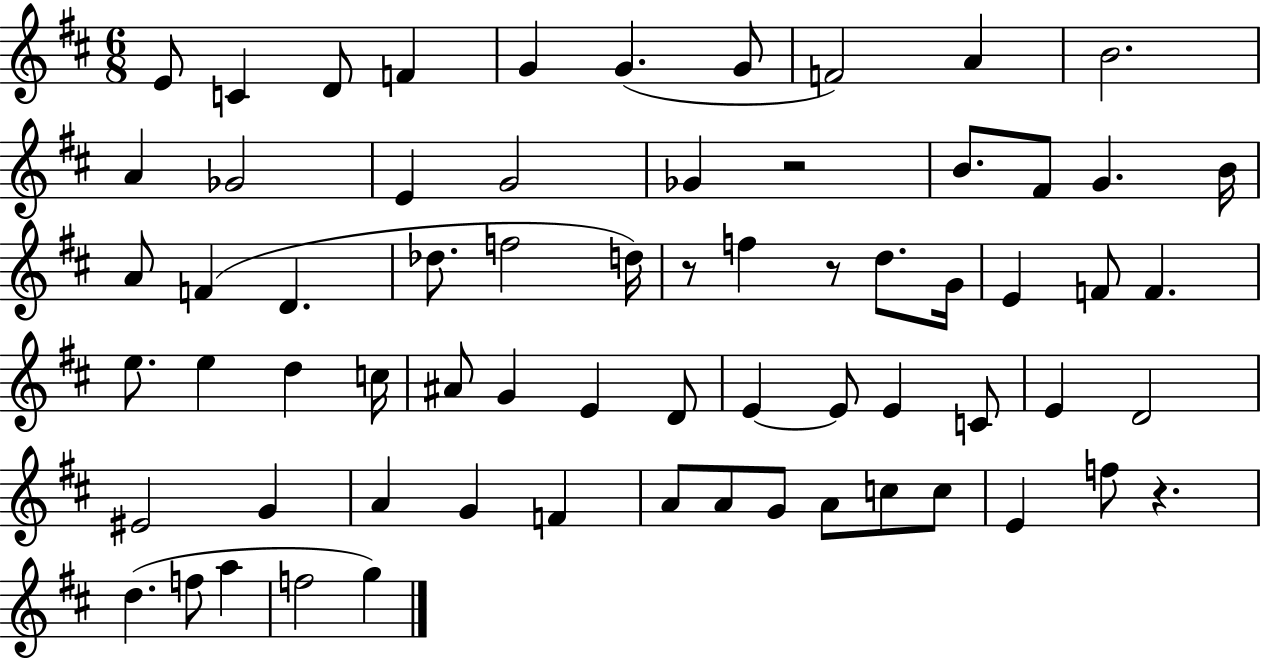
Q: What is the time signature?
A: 6/8